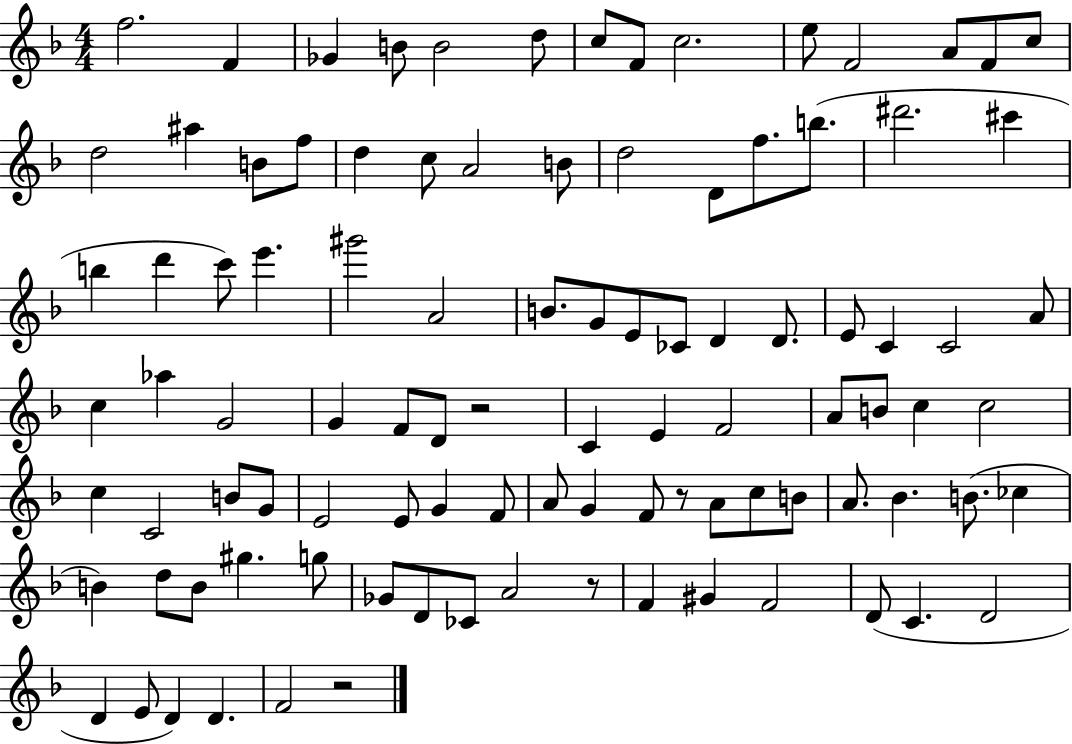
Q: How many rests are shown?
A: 4